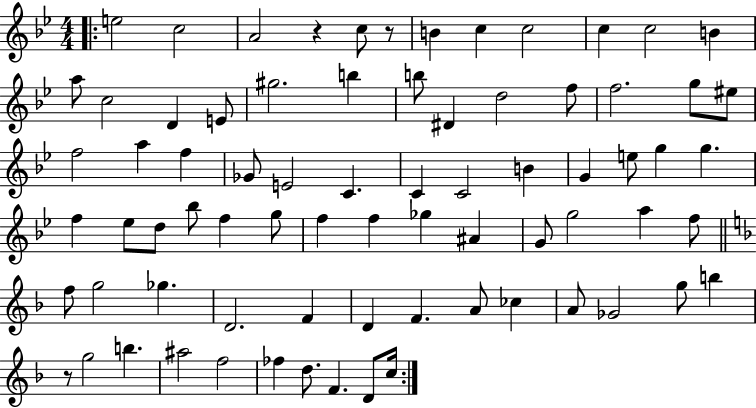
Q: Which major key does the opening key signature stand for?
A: Bb major